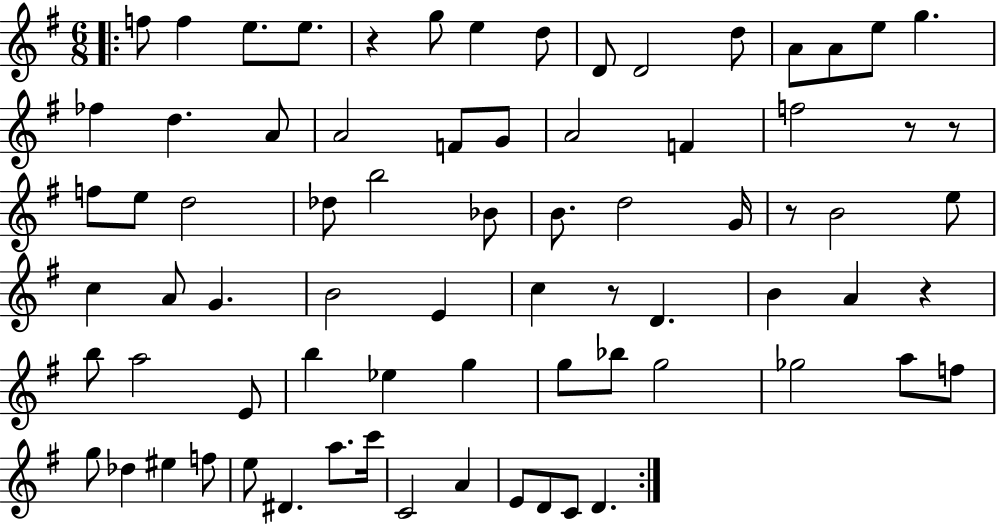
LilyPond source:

{
  \clef treble
  \numericTimeSignature
  \time 6/8
  \key g \major
  \repeat volta 2 { \bar ".|:" f''8 f''4 e''8. e''8. | r4 g''8 e''4 d''8 | d'8 d'2 d''8 | a'8 a'8 e''8 g''4. | \break fes''4 d''4. a'8 | a'2 f'8 g'8 | a'2 f'4 | f''2 r8 r8 | \break f''8 e''8 d''2 | des''8 b''2 bes'8 | b'8. d''2 g'16 | r8 b'2 e''8 | \break c''4 a'8 g'4. | b'2 e'4 | c''4 r8 d'4. | b'4 a'4 r4 | \break b''8 a''2 e'8 | b''4 ees''4 g''4 | g''8 bes''8 g''2 | ges''2 a''8 f''8 | \break g''8 des''4 eis''4 f''8 | e''8 dis'4. a''8. c'''16 | c'2 a'4 | e'8 d'8 c'8 d'4. | \break }
}